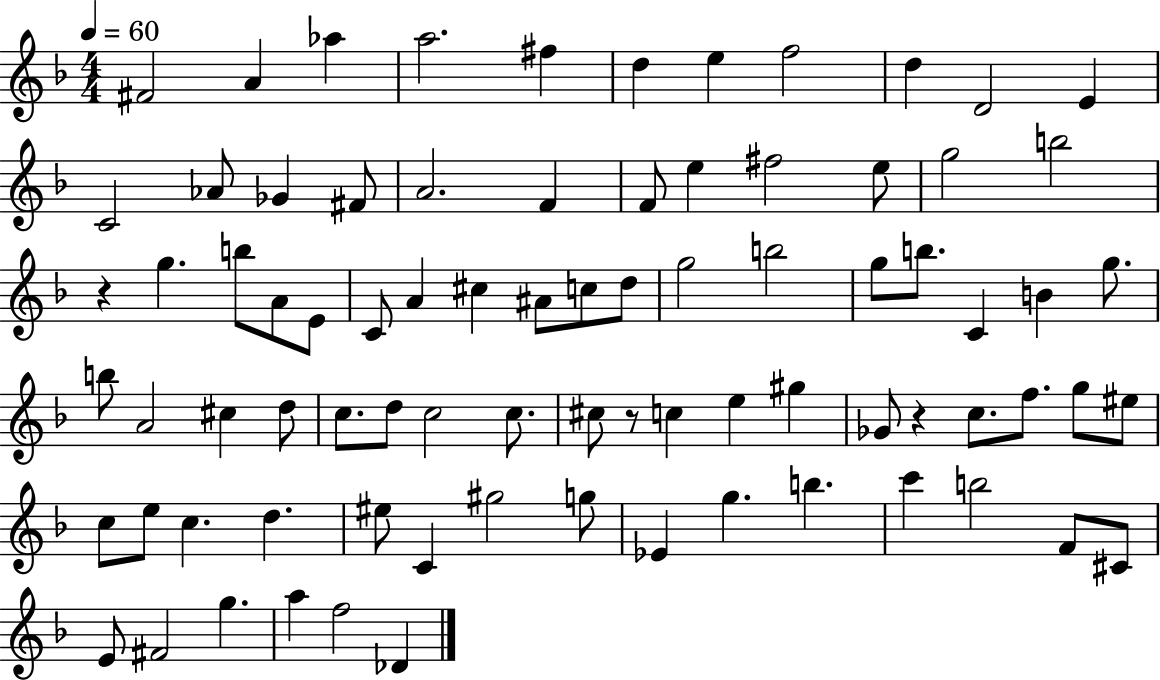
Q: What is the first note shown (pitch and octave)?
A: F#4